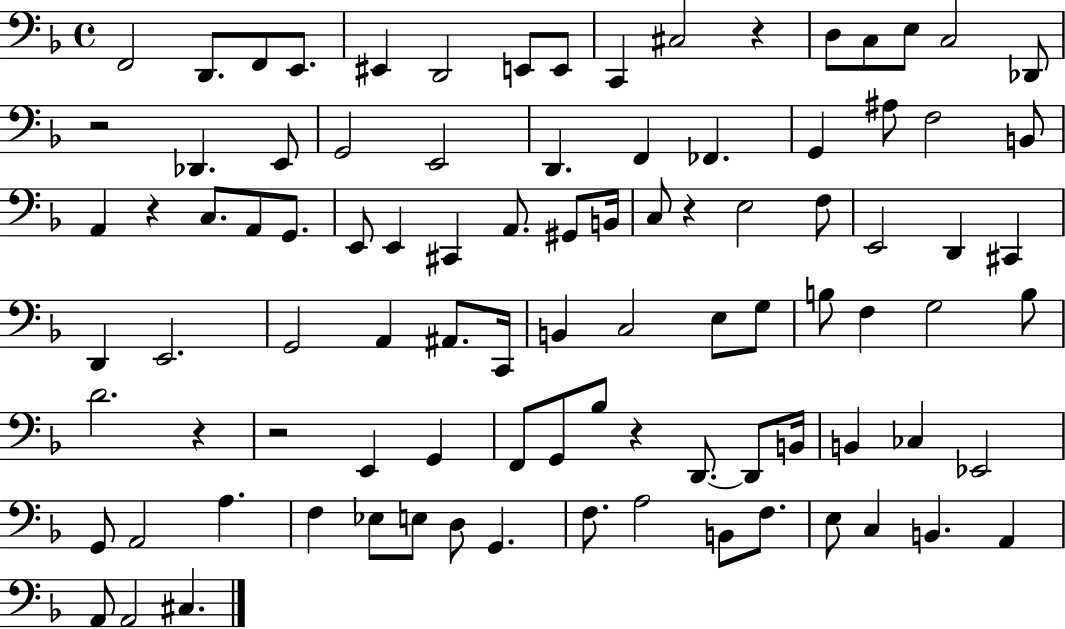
{
  \clef bass
  \time 4/4
  \defaultTimeSignature
  \key f \major
  f,2 d,8. f,8 e,8. | eis,4 d,2 e,8 e,8 | c,4 cis2 r4 | d8 c8 e8 c2 des,8 | \break r2 des,4. e,8 | g,2 e,2 | d,4. f,4 fes,4. | g,4 ais8 f2 b,8 | \break a,4 r4 c8. a,8 g,8. | e,8 e,4 cis,4 a,8. gis,8 b,16 | c8 r4 e2 f8 | e,2 d,4 cis,4 | \break d,4 e,2. | g,2 a,4 ais,8. c,16 | b,4 c2 e8 g8 | b8 f4 g2 b8 | \break d'2. r4 | r2 e,4 g,4 | f,8 g,8 bes8 r4 d,8.~ d,8 b,16 | b,4 ces4 ees,2 | \break g,8 a,2 a4. | f4 ees8 e8 d8 g,4. | f8. a2 b,8 f8. | e8 c4 b,4. a,4 | \break a,8 a,2 cis4. | \bar "|."
}